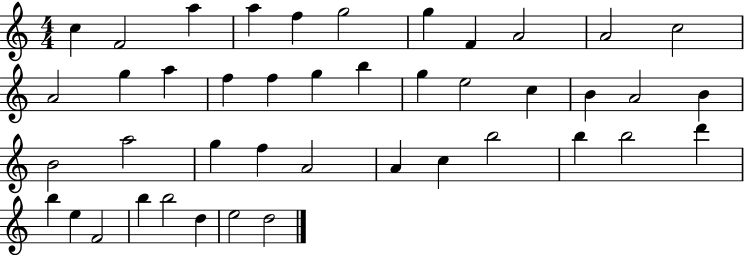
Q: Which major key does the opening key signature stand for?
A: C major